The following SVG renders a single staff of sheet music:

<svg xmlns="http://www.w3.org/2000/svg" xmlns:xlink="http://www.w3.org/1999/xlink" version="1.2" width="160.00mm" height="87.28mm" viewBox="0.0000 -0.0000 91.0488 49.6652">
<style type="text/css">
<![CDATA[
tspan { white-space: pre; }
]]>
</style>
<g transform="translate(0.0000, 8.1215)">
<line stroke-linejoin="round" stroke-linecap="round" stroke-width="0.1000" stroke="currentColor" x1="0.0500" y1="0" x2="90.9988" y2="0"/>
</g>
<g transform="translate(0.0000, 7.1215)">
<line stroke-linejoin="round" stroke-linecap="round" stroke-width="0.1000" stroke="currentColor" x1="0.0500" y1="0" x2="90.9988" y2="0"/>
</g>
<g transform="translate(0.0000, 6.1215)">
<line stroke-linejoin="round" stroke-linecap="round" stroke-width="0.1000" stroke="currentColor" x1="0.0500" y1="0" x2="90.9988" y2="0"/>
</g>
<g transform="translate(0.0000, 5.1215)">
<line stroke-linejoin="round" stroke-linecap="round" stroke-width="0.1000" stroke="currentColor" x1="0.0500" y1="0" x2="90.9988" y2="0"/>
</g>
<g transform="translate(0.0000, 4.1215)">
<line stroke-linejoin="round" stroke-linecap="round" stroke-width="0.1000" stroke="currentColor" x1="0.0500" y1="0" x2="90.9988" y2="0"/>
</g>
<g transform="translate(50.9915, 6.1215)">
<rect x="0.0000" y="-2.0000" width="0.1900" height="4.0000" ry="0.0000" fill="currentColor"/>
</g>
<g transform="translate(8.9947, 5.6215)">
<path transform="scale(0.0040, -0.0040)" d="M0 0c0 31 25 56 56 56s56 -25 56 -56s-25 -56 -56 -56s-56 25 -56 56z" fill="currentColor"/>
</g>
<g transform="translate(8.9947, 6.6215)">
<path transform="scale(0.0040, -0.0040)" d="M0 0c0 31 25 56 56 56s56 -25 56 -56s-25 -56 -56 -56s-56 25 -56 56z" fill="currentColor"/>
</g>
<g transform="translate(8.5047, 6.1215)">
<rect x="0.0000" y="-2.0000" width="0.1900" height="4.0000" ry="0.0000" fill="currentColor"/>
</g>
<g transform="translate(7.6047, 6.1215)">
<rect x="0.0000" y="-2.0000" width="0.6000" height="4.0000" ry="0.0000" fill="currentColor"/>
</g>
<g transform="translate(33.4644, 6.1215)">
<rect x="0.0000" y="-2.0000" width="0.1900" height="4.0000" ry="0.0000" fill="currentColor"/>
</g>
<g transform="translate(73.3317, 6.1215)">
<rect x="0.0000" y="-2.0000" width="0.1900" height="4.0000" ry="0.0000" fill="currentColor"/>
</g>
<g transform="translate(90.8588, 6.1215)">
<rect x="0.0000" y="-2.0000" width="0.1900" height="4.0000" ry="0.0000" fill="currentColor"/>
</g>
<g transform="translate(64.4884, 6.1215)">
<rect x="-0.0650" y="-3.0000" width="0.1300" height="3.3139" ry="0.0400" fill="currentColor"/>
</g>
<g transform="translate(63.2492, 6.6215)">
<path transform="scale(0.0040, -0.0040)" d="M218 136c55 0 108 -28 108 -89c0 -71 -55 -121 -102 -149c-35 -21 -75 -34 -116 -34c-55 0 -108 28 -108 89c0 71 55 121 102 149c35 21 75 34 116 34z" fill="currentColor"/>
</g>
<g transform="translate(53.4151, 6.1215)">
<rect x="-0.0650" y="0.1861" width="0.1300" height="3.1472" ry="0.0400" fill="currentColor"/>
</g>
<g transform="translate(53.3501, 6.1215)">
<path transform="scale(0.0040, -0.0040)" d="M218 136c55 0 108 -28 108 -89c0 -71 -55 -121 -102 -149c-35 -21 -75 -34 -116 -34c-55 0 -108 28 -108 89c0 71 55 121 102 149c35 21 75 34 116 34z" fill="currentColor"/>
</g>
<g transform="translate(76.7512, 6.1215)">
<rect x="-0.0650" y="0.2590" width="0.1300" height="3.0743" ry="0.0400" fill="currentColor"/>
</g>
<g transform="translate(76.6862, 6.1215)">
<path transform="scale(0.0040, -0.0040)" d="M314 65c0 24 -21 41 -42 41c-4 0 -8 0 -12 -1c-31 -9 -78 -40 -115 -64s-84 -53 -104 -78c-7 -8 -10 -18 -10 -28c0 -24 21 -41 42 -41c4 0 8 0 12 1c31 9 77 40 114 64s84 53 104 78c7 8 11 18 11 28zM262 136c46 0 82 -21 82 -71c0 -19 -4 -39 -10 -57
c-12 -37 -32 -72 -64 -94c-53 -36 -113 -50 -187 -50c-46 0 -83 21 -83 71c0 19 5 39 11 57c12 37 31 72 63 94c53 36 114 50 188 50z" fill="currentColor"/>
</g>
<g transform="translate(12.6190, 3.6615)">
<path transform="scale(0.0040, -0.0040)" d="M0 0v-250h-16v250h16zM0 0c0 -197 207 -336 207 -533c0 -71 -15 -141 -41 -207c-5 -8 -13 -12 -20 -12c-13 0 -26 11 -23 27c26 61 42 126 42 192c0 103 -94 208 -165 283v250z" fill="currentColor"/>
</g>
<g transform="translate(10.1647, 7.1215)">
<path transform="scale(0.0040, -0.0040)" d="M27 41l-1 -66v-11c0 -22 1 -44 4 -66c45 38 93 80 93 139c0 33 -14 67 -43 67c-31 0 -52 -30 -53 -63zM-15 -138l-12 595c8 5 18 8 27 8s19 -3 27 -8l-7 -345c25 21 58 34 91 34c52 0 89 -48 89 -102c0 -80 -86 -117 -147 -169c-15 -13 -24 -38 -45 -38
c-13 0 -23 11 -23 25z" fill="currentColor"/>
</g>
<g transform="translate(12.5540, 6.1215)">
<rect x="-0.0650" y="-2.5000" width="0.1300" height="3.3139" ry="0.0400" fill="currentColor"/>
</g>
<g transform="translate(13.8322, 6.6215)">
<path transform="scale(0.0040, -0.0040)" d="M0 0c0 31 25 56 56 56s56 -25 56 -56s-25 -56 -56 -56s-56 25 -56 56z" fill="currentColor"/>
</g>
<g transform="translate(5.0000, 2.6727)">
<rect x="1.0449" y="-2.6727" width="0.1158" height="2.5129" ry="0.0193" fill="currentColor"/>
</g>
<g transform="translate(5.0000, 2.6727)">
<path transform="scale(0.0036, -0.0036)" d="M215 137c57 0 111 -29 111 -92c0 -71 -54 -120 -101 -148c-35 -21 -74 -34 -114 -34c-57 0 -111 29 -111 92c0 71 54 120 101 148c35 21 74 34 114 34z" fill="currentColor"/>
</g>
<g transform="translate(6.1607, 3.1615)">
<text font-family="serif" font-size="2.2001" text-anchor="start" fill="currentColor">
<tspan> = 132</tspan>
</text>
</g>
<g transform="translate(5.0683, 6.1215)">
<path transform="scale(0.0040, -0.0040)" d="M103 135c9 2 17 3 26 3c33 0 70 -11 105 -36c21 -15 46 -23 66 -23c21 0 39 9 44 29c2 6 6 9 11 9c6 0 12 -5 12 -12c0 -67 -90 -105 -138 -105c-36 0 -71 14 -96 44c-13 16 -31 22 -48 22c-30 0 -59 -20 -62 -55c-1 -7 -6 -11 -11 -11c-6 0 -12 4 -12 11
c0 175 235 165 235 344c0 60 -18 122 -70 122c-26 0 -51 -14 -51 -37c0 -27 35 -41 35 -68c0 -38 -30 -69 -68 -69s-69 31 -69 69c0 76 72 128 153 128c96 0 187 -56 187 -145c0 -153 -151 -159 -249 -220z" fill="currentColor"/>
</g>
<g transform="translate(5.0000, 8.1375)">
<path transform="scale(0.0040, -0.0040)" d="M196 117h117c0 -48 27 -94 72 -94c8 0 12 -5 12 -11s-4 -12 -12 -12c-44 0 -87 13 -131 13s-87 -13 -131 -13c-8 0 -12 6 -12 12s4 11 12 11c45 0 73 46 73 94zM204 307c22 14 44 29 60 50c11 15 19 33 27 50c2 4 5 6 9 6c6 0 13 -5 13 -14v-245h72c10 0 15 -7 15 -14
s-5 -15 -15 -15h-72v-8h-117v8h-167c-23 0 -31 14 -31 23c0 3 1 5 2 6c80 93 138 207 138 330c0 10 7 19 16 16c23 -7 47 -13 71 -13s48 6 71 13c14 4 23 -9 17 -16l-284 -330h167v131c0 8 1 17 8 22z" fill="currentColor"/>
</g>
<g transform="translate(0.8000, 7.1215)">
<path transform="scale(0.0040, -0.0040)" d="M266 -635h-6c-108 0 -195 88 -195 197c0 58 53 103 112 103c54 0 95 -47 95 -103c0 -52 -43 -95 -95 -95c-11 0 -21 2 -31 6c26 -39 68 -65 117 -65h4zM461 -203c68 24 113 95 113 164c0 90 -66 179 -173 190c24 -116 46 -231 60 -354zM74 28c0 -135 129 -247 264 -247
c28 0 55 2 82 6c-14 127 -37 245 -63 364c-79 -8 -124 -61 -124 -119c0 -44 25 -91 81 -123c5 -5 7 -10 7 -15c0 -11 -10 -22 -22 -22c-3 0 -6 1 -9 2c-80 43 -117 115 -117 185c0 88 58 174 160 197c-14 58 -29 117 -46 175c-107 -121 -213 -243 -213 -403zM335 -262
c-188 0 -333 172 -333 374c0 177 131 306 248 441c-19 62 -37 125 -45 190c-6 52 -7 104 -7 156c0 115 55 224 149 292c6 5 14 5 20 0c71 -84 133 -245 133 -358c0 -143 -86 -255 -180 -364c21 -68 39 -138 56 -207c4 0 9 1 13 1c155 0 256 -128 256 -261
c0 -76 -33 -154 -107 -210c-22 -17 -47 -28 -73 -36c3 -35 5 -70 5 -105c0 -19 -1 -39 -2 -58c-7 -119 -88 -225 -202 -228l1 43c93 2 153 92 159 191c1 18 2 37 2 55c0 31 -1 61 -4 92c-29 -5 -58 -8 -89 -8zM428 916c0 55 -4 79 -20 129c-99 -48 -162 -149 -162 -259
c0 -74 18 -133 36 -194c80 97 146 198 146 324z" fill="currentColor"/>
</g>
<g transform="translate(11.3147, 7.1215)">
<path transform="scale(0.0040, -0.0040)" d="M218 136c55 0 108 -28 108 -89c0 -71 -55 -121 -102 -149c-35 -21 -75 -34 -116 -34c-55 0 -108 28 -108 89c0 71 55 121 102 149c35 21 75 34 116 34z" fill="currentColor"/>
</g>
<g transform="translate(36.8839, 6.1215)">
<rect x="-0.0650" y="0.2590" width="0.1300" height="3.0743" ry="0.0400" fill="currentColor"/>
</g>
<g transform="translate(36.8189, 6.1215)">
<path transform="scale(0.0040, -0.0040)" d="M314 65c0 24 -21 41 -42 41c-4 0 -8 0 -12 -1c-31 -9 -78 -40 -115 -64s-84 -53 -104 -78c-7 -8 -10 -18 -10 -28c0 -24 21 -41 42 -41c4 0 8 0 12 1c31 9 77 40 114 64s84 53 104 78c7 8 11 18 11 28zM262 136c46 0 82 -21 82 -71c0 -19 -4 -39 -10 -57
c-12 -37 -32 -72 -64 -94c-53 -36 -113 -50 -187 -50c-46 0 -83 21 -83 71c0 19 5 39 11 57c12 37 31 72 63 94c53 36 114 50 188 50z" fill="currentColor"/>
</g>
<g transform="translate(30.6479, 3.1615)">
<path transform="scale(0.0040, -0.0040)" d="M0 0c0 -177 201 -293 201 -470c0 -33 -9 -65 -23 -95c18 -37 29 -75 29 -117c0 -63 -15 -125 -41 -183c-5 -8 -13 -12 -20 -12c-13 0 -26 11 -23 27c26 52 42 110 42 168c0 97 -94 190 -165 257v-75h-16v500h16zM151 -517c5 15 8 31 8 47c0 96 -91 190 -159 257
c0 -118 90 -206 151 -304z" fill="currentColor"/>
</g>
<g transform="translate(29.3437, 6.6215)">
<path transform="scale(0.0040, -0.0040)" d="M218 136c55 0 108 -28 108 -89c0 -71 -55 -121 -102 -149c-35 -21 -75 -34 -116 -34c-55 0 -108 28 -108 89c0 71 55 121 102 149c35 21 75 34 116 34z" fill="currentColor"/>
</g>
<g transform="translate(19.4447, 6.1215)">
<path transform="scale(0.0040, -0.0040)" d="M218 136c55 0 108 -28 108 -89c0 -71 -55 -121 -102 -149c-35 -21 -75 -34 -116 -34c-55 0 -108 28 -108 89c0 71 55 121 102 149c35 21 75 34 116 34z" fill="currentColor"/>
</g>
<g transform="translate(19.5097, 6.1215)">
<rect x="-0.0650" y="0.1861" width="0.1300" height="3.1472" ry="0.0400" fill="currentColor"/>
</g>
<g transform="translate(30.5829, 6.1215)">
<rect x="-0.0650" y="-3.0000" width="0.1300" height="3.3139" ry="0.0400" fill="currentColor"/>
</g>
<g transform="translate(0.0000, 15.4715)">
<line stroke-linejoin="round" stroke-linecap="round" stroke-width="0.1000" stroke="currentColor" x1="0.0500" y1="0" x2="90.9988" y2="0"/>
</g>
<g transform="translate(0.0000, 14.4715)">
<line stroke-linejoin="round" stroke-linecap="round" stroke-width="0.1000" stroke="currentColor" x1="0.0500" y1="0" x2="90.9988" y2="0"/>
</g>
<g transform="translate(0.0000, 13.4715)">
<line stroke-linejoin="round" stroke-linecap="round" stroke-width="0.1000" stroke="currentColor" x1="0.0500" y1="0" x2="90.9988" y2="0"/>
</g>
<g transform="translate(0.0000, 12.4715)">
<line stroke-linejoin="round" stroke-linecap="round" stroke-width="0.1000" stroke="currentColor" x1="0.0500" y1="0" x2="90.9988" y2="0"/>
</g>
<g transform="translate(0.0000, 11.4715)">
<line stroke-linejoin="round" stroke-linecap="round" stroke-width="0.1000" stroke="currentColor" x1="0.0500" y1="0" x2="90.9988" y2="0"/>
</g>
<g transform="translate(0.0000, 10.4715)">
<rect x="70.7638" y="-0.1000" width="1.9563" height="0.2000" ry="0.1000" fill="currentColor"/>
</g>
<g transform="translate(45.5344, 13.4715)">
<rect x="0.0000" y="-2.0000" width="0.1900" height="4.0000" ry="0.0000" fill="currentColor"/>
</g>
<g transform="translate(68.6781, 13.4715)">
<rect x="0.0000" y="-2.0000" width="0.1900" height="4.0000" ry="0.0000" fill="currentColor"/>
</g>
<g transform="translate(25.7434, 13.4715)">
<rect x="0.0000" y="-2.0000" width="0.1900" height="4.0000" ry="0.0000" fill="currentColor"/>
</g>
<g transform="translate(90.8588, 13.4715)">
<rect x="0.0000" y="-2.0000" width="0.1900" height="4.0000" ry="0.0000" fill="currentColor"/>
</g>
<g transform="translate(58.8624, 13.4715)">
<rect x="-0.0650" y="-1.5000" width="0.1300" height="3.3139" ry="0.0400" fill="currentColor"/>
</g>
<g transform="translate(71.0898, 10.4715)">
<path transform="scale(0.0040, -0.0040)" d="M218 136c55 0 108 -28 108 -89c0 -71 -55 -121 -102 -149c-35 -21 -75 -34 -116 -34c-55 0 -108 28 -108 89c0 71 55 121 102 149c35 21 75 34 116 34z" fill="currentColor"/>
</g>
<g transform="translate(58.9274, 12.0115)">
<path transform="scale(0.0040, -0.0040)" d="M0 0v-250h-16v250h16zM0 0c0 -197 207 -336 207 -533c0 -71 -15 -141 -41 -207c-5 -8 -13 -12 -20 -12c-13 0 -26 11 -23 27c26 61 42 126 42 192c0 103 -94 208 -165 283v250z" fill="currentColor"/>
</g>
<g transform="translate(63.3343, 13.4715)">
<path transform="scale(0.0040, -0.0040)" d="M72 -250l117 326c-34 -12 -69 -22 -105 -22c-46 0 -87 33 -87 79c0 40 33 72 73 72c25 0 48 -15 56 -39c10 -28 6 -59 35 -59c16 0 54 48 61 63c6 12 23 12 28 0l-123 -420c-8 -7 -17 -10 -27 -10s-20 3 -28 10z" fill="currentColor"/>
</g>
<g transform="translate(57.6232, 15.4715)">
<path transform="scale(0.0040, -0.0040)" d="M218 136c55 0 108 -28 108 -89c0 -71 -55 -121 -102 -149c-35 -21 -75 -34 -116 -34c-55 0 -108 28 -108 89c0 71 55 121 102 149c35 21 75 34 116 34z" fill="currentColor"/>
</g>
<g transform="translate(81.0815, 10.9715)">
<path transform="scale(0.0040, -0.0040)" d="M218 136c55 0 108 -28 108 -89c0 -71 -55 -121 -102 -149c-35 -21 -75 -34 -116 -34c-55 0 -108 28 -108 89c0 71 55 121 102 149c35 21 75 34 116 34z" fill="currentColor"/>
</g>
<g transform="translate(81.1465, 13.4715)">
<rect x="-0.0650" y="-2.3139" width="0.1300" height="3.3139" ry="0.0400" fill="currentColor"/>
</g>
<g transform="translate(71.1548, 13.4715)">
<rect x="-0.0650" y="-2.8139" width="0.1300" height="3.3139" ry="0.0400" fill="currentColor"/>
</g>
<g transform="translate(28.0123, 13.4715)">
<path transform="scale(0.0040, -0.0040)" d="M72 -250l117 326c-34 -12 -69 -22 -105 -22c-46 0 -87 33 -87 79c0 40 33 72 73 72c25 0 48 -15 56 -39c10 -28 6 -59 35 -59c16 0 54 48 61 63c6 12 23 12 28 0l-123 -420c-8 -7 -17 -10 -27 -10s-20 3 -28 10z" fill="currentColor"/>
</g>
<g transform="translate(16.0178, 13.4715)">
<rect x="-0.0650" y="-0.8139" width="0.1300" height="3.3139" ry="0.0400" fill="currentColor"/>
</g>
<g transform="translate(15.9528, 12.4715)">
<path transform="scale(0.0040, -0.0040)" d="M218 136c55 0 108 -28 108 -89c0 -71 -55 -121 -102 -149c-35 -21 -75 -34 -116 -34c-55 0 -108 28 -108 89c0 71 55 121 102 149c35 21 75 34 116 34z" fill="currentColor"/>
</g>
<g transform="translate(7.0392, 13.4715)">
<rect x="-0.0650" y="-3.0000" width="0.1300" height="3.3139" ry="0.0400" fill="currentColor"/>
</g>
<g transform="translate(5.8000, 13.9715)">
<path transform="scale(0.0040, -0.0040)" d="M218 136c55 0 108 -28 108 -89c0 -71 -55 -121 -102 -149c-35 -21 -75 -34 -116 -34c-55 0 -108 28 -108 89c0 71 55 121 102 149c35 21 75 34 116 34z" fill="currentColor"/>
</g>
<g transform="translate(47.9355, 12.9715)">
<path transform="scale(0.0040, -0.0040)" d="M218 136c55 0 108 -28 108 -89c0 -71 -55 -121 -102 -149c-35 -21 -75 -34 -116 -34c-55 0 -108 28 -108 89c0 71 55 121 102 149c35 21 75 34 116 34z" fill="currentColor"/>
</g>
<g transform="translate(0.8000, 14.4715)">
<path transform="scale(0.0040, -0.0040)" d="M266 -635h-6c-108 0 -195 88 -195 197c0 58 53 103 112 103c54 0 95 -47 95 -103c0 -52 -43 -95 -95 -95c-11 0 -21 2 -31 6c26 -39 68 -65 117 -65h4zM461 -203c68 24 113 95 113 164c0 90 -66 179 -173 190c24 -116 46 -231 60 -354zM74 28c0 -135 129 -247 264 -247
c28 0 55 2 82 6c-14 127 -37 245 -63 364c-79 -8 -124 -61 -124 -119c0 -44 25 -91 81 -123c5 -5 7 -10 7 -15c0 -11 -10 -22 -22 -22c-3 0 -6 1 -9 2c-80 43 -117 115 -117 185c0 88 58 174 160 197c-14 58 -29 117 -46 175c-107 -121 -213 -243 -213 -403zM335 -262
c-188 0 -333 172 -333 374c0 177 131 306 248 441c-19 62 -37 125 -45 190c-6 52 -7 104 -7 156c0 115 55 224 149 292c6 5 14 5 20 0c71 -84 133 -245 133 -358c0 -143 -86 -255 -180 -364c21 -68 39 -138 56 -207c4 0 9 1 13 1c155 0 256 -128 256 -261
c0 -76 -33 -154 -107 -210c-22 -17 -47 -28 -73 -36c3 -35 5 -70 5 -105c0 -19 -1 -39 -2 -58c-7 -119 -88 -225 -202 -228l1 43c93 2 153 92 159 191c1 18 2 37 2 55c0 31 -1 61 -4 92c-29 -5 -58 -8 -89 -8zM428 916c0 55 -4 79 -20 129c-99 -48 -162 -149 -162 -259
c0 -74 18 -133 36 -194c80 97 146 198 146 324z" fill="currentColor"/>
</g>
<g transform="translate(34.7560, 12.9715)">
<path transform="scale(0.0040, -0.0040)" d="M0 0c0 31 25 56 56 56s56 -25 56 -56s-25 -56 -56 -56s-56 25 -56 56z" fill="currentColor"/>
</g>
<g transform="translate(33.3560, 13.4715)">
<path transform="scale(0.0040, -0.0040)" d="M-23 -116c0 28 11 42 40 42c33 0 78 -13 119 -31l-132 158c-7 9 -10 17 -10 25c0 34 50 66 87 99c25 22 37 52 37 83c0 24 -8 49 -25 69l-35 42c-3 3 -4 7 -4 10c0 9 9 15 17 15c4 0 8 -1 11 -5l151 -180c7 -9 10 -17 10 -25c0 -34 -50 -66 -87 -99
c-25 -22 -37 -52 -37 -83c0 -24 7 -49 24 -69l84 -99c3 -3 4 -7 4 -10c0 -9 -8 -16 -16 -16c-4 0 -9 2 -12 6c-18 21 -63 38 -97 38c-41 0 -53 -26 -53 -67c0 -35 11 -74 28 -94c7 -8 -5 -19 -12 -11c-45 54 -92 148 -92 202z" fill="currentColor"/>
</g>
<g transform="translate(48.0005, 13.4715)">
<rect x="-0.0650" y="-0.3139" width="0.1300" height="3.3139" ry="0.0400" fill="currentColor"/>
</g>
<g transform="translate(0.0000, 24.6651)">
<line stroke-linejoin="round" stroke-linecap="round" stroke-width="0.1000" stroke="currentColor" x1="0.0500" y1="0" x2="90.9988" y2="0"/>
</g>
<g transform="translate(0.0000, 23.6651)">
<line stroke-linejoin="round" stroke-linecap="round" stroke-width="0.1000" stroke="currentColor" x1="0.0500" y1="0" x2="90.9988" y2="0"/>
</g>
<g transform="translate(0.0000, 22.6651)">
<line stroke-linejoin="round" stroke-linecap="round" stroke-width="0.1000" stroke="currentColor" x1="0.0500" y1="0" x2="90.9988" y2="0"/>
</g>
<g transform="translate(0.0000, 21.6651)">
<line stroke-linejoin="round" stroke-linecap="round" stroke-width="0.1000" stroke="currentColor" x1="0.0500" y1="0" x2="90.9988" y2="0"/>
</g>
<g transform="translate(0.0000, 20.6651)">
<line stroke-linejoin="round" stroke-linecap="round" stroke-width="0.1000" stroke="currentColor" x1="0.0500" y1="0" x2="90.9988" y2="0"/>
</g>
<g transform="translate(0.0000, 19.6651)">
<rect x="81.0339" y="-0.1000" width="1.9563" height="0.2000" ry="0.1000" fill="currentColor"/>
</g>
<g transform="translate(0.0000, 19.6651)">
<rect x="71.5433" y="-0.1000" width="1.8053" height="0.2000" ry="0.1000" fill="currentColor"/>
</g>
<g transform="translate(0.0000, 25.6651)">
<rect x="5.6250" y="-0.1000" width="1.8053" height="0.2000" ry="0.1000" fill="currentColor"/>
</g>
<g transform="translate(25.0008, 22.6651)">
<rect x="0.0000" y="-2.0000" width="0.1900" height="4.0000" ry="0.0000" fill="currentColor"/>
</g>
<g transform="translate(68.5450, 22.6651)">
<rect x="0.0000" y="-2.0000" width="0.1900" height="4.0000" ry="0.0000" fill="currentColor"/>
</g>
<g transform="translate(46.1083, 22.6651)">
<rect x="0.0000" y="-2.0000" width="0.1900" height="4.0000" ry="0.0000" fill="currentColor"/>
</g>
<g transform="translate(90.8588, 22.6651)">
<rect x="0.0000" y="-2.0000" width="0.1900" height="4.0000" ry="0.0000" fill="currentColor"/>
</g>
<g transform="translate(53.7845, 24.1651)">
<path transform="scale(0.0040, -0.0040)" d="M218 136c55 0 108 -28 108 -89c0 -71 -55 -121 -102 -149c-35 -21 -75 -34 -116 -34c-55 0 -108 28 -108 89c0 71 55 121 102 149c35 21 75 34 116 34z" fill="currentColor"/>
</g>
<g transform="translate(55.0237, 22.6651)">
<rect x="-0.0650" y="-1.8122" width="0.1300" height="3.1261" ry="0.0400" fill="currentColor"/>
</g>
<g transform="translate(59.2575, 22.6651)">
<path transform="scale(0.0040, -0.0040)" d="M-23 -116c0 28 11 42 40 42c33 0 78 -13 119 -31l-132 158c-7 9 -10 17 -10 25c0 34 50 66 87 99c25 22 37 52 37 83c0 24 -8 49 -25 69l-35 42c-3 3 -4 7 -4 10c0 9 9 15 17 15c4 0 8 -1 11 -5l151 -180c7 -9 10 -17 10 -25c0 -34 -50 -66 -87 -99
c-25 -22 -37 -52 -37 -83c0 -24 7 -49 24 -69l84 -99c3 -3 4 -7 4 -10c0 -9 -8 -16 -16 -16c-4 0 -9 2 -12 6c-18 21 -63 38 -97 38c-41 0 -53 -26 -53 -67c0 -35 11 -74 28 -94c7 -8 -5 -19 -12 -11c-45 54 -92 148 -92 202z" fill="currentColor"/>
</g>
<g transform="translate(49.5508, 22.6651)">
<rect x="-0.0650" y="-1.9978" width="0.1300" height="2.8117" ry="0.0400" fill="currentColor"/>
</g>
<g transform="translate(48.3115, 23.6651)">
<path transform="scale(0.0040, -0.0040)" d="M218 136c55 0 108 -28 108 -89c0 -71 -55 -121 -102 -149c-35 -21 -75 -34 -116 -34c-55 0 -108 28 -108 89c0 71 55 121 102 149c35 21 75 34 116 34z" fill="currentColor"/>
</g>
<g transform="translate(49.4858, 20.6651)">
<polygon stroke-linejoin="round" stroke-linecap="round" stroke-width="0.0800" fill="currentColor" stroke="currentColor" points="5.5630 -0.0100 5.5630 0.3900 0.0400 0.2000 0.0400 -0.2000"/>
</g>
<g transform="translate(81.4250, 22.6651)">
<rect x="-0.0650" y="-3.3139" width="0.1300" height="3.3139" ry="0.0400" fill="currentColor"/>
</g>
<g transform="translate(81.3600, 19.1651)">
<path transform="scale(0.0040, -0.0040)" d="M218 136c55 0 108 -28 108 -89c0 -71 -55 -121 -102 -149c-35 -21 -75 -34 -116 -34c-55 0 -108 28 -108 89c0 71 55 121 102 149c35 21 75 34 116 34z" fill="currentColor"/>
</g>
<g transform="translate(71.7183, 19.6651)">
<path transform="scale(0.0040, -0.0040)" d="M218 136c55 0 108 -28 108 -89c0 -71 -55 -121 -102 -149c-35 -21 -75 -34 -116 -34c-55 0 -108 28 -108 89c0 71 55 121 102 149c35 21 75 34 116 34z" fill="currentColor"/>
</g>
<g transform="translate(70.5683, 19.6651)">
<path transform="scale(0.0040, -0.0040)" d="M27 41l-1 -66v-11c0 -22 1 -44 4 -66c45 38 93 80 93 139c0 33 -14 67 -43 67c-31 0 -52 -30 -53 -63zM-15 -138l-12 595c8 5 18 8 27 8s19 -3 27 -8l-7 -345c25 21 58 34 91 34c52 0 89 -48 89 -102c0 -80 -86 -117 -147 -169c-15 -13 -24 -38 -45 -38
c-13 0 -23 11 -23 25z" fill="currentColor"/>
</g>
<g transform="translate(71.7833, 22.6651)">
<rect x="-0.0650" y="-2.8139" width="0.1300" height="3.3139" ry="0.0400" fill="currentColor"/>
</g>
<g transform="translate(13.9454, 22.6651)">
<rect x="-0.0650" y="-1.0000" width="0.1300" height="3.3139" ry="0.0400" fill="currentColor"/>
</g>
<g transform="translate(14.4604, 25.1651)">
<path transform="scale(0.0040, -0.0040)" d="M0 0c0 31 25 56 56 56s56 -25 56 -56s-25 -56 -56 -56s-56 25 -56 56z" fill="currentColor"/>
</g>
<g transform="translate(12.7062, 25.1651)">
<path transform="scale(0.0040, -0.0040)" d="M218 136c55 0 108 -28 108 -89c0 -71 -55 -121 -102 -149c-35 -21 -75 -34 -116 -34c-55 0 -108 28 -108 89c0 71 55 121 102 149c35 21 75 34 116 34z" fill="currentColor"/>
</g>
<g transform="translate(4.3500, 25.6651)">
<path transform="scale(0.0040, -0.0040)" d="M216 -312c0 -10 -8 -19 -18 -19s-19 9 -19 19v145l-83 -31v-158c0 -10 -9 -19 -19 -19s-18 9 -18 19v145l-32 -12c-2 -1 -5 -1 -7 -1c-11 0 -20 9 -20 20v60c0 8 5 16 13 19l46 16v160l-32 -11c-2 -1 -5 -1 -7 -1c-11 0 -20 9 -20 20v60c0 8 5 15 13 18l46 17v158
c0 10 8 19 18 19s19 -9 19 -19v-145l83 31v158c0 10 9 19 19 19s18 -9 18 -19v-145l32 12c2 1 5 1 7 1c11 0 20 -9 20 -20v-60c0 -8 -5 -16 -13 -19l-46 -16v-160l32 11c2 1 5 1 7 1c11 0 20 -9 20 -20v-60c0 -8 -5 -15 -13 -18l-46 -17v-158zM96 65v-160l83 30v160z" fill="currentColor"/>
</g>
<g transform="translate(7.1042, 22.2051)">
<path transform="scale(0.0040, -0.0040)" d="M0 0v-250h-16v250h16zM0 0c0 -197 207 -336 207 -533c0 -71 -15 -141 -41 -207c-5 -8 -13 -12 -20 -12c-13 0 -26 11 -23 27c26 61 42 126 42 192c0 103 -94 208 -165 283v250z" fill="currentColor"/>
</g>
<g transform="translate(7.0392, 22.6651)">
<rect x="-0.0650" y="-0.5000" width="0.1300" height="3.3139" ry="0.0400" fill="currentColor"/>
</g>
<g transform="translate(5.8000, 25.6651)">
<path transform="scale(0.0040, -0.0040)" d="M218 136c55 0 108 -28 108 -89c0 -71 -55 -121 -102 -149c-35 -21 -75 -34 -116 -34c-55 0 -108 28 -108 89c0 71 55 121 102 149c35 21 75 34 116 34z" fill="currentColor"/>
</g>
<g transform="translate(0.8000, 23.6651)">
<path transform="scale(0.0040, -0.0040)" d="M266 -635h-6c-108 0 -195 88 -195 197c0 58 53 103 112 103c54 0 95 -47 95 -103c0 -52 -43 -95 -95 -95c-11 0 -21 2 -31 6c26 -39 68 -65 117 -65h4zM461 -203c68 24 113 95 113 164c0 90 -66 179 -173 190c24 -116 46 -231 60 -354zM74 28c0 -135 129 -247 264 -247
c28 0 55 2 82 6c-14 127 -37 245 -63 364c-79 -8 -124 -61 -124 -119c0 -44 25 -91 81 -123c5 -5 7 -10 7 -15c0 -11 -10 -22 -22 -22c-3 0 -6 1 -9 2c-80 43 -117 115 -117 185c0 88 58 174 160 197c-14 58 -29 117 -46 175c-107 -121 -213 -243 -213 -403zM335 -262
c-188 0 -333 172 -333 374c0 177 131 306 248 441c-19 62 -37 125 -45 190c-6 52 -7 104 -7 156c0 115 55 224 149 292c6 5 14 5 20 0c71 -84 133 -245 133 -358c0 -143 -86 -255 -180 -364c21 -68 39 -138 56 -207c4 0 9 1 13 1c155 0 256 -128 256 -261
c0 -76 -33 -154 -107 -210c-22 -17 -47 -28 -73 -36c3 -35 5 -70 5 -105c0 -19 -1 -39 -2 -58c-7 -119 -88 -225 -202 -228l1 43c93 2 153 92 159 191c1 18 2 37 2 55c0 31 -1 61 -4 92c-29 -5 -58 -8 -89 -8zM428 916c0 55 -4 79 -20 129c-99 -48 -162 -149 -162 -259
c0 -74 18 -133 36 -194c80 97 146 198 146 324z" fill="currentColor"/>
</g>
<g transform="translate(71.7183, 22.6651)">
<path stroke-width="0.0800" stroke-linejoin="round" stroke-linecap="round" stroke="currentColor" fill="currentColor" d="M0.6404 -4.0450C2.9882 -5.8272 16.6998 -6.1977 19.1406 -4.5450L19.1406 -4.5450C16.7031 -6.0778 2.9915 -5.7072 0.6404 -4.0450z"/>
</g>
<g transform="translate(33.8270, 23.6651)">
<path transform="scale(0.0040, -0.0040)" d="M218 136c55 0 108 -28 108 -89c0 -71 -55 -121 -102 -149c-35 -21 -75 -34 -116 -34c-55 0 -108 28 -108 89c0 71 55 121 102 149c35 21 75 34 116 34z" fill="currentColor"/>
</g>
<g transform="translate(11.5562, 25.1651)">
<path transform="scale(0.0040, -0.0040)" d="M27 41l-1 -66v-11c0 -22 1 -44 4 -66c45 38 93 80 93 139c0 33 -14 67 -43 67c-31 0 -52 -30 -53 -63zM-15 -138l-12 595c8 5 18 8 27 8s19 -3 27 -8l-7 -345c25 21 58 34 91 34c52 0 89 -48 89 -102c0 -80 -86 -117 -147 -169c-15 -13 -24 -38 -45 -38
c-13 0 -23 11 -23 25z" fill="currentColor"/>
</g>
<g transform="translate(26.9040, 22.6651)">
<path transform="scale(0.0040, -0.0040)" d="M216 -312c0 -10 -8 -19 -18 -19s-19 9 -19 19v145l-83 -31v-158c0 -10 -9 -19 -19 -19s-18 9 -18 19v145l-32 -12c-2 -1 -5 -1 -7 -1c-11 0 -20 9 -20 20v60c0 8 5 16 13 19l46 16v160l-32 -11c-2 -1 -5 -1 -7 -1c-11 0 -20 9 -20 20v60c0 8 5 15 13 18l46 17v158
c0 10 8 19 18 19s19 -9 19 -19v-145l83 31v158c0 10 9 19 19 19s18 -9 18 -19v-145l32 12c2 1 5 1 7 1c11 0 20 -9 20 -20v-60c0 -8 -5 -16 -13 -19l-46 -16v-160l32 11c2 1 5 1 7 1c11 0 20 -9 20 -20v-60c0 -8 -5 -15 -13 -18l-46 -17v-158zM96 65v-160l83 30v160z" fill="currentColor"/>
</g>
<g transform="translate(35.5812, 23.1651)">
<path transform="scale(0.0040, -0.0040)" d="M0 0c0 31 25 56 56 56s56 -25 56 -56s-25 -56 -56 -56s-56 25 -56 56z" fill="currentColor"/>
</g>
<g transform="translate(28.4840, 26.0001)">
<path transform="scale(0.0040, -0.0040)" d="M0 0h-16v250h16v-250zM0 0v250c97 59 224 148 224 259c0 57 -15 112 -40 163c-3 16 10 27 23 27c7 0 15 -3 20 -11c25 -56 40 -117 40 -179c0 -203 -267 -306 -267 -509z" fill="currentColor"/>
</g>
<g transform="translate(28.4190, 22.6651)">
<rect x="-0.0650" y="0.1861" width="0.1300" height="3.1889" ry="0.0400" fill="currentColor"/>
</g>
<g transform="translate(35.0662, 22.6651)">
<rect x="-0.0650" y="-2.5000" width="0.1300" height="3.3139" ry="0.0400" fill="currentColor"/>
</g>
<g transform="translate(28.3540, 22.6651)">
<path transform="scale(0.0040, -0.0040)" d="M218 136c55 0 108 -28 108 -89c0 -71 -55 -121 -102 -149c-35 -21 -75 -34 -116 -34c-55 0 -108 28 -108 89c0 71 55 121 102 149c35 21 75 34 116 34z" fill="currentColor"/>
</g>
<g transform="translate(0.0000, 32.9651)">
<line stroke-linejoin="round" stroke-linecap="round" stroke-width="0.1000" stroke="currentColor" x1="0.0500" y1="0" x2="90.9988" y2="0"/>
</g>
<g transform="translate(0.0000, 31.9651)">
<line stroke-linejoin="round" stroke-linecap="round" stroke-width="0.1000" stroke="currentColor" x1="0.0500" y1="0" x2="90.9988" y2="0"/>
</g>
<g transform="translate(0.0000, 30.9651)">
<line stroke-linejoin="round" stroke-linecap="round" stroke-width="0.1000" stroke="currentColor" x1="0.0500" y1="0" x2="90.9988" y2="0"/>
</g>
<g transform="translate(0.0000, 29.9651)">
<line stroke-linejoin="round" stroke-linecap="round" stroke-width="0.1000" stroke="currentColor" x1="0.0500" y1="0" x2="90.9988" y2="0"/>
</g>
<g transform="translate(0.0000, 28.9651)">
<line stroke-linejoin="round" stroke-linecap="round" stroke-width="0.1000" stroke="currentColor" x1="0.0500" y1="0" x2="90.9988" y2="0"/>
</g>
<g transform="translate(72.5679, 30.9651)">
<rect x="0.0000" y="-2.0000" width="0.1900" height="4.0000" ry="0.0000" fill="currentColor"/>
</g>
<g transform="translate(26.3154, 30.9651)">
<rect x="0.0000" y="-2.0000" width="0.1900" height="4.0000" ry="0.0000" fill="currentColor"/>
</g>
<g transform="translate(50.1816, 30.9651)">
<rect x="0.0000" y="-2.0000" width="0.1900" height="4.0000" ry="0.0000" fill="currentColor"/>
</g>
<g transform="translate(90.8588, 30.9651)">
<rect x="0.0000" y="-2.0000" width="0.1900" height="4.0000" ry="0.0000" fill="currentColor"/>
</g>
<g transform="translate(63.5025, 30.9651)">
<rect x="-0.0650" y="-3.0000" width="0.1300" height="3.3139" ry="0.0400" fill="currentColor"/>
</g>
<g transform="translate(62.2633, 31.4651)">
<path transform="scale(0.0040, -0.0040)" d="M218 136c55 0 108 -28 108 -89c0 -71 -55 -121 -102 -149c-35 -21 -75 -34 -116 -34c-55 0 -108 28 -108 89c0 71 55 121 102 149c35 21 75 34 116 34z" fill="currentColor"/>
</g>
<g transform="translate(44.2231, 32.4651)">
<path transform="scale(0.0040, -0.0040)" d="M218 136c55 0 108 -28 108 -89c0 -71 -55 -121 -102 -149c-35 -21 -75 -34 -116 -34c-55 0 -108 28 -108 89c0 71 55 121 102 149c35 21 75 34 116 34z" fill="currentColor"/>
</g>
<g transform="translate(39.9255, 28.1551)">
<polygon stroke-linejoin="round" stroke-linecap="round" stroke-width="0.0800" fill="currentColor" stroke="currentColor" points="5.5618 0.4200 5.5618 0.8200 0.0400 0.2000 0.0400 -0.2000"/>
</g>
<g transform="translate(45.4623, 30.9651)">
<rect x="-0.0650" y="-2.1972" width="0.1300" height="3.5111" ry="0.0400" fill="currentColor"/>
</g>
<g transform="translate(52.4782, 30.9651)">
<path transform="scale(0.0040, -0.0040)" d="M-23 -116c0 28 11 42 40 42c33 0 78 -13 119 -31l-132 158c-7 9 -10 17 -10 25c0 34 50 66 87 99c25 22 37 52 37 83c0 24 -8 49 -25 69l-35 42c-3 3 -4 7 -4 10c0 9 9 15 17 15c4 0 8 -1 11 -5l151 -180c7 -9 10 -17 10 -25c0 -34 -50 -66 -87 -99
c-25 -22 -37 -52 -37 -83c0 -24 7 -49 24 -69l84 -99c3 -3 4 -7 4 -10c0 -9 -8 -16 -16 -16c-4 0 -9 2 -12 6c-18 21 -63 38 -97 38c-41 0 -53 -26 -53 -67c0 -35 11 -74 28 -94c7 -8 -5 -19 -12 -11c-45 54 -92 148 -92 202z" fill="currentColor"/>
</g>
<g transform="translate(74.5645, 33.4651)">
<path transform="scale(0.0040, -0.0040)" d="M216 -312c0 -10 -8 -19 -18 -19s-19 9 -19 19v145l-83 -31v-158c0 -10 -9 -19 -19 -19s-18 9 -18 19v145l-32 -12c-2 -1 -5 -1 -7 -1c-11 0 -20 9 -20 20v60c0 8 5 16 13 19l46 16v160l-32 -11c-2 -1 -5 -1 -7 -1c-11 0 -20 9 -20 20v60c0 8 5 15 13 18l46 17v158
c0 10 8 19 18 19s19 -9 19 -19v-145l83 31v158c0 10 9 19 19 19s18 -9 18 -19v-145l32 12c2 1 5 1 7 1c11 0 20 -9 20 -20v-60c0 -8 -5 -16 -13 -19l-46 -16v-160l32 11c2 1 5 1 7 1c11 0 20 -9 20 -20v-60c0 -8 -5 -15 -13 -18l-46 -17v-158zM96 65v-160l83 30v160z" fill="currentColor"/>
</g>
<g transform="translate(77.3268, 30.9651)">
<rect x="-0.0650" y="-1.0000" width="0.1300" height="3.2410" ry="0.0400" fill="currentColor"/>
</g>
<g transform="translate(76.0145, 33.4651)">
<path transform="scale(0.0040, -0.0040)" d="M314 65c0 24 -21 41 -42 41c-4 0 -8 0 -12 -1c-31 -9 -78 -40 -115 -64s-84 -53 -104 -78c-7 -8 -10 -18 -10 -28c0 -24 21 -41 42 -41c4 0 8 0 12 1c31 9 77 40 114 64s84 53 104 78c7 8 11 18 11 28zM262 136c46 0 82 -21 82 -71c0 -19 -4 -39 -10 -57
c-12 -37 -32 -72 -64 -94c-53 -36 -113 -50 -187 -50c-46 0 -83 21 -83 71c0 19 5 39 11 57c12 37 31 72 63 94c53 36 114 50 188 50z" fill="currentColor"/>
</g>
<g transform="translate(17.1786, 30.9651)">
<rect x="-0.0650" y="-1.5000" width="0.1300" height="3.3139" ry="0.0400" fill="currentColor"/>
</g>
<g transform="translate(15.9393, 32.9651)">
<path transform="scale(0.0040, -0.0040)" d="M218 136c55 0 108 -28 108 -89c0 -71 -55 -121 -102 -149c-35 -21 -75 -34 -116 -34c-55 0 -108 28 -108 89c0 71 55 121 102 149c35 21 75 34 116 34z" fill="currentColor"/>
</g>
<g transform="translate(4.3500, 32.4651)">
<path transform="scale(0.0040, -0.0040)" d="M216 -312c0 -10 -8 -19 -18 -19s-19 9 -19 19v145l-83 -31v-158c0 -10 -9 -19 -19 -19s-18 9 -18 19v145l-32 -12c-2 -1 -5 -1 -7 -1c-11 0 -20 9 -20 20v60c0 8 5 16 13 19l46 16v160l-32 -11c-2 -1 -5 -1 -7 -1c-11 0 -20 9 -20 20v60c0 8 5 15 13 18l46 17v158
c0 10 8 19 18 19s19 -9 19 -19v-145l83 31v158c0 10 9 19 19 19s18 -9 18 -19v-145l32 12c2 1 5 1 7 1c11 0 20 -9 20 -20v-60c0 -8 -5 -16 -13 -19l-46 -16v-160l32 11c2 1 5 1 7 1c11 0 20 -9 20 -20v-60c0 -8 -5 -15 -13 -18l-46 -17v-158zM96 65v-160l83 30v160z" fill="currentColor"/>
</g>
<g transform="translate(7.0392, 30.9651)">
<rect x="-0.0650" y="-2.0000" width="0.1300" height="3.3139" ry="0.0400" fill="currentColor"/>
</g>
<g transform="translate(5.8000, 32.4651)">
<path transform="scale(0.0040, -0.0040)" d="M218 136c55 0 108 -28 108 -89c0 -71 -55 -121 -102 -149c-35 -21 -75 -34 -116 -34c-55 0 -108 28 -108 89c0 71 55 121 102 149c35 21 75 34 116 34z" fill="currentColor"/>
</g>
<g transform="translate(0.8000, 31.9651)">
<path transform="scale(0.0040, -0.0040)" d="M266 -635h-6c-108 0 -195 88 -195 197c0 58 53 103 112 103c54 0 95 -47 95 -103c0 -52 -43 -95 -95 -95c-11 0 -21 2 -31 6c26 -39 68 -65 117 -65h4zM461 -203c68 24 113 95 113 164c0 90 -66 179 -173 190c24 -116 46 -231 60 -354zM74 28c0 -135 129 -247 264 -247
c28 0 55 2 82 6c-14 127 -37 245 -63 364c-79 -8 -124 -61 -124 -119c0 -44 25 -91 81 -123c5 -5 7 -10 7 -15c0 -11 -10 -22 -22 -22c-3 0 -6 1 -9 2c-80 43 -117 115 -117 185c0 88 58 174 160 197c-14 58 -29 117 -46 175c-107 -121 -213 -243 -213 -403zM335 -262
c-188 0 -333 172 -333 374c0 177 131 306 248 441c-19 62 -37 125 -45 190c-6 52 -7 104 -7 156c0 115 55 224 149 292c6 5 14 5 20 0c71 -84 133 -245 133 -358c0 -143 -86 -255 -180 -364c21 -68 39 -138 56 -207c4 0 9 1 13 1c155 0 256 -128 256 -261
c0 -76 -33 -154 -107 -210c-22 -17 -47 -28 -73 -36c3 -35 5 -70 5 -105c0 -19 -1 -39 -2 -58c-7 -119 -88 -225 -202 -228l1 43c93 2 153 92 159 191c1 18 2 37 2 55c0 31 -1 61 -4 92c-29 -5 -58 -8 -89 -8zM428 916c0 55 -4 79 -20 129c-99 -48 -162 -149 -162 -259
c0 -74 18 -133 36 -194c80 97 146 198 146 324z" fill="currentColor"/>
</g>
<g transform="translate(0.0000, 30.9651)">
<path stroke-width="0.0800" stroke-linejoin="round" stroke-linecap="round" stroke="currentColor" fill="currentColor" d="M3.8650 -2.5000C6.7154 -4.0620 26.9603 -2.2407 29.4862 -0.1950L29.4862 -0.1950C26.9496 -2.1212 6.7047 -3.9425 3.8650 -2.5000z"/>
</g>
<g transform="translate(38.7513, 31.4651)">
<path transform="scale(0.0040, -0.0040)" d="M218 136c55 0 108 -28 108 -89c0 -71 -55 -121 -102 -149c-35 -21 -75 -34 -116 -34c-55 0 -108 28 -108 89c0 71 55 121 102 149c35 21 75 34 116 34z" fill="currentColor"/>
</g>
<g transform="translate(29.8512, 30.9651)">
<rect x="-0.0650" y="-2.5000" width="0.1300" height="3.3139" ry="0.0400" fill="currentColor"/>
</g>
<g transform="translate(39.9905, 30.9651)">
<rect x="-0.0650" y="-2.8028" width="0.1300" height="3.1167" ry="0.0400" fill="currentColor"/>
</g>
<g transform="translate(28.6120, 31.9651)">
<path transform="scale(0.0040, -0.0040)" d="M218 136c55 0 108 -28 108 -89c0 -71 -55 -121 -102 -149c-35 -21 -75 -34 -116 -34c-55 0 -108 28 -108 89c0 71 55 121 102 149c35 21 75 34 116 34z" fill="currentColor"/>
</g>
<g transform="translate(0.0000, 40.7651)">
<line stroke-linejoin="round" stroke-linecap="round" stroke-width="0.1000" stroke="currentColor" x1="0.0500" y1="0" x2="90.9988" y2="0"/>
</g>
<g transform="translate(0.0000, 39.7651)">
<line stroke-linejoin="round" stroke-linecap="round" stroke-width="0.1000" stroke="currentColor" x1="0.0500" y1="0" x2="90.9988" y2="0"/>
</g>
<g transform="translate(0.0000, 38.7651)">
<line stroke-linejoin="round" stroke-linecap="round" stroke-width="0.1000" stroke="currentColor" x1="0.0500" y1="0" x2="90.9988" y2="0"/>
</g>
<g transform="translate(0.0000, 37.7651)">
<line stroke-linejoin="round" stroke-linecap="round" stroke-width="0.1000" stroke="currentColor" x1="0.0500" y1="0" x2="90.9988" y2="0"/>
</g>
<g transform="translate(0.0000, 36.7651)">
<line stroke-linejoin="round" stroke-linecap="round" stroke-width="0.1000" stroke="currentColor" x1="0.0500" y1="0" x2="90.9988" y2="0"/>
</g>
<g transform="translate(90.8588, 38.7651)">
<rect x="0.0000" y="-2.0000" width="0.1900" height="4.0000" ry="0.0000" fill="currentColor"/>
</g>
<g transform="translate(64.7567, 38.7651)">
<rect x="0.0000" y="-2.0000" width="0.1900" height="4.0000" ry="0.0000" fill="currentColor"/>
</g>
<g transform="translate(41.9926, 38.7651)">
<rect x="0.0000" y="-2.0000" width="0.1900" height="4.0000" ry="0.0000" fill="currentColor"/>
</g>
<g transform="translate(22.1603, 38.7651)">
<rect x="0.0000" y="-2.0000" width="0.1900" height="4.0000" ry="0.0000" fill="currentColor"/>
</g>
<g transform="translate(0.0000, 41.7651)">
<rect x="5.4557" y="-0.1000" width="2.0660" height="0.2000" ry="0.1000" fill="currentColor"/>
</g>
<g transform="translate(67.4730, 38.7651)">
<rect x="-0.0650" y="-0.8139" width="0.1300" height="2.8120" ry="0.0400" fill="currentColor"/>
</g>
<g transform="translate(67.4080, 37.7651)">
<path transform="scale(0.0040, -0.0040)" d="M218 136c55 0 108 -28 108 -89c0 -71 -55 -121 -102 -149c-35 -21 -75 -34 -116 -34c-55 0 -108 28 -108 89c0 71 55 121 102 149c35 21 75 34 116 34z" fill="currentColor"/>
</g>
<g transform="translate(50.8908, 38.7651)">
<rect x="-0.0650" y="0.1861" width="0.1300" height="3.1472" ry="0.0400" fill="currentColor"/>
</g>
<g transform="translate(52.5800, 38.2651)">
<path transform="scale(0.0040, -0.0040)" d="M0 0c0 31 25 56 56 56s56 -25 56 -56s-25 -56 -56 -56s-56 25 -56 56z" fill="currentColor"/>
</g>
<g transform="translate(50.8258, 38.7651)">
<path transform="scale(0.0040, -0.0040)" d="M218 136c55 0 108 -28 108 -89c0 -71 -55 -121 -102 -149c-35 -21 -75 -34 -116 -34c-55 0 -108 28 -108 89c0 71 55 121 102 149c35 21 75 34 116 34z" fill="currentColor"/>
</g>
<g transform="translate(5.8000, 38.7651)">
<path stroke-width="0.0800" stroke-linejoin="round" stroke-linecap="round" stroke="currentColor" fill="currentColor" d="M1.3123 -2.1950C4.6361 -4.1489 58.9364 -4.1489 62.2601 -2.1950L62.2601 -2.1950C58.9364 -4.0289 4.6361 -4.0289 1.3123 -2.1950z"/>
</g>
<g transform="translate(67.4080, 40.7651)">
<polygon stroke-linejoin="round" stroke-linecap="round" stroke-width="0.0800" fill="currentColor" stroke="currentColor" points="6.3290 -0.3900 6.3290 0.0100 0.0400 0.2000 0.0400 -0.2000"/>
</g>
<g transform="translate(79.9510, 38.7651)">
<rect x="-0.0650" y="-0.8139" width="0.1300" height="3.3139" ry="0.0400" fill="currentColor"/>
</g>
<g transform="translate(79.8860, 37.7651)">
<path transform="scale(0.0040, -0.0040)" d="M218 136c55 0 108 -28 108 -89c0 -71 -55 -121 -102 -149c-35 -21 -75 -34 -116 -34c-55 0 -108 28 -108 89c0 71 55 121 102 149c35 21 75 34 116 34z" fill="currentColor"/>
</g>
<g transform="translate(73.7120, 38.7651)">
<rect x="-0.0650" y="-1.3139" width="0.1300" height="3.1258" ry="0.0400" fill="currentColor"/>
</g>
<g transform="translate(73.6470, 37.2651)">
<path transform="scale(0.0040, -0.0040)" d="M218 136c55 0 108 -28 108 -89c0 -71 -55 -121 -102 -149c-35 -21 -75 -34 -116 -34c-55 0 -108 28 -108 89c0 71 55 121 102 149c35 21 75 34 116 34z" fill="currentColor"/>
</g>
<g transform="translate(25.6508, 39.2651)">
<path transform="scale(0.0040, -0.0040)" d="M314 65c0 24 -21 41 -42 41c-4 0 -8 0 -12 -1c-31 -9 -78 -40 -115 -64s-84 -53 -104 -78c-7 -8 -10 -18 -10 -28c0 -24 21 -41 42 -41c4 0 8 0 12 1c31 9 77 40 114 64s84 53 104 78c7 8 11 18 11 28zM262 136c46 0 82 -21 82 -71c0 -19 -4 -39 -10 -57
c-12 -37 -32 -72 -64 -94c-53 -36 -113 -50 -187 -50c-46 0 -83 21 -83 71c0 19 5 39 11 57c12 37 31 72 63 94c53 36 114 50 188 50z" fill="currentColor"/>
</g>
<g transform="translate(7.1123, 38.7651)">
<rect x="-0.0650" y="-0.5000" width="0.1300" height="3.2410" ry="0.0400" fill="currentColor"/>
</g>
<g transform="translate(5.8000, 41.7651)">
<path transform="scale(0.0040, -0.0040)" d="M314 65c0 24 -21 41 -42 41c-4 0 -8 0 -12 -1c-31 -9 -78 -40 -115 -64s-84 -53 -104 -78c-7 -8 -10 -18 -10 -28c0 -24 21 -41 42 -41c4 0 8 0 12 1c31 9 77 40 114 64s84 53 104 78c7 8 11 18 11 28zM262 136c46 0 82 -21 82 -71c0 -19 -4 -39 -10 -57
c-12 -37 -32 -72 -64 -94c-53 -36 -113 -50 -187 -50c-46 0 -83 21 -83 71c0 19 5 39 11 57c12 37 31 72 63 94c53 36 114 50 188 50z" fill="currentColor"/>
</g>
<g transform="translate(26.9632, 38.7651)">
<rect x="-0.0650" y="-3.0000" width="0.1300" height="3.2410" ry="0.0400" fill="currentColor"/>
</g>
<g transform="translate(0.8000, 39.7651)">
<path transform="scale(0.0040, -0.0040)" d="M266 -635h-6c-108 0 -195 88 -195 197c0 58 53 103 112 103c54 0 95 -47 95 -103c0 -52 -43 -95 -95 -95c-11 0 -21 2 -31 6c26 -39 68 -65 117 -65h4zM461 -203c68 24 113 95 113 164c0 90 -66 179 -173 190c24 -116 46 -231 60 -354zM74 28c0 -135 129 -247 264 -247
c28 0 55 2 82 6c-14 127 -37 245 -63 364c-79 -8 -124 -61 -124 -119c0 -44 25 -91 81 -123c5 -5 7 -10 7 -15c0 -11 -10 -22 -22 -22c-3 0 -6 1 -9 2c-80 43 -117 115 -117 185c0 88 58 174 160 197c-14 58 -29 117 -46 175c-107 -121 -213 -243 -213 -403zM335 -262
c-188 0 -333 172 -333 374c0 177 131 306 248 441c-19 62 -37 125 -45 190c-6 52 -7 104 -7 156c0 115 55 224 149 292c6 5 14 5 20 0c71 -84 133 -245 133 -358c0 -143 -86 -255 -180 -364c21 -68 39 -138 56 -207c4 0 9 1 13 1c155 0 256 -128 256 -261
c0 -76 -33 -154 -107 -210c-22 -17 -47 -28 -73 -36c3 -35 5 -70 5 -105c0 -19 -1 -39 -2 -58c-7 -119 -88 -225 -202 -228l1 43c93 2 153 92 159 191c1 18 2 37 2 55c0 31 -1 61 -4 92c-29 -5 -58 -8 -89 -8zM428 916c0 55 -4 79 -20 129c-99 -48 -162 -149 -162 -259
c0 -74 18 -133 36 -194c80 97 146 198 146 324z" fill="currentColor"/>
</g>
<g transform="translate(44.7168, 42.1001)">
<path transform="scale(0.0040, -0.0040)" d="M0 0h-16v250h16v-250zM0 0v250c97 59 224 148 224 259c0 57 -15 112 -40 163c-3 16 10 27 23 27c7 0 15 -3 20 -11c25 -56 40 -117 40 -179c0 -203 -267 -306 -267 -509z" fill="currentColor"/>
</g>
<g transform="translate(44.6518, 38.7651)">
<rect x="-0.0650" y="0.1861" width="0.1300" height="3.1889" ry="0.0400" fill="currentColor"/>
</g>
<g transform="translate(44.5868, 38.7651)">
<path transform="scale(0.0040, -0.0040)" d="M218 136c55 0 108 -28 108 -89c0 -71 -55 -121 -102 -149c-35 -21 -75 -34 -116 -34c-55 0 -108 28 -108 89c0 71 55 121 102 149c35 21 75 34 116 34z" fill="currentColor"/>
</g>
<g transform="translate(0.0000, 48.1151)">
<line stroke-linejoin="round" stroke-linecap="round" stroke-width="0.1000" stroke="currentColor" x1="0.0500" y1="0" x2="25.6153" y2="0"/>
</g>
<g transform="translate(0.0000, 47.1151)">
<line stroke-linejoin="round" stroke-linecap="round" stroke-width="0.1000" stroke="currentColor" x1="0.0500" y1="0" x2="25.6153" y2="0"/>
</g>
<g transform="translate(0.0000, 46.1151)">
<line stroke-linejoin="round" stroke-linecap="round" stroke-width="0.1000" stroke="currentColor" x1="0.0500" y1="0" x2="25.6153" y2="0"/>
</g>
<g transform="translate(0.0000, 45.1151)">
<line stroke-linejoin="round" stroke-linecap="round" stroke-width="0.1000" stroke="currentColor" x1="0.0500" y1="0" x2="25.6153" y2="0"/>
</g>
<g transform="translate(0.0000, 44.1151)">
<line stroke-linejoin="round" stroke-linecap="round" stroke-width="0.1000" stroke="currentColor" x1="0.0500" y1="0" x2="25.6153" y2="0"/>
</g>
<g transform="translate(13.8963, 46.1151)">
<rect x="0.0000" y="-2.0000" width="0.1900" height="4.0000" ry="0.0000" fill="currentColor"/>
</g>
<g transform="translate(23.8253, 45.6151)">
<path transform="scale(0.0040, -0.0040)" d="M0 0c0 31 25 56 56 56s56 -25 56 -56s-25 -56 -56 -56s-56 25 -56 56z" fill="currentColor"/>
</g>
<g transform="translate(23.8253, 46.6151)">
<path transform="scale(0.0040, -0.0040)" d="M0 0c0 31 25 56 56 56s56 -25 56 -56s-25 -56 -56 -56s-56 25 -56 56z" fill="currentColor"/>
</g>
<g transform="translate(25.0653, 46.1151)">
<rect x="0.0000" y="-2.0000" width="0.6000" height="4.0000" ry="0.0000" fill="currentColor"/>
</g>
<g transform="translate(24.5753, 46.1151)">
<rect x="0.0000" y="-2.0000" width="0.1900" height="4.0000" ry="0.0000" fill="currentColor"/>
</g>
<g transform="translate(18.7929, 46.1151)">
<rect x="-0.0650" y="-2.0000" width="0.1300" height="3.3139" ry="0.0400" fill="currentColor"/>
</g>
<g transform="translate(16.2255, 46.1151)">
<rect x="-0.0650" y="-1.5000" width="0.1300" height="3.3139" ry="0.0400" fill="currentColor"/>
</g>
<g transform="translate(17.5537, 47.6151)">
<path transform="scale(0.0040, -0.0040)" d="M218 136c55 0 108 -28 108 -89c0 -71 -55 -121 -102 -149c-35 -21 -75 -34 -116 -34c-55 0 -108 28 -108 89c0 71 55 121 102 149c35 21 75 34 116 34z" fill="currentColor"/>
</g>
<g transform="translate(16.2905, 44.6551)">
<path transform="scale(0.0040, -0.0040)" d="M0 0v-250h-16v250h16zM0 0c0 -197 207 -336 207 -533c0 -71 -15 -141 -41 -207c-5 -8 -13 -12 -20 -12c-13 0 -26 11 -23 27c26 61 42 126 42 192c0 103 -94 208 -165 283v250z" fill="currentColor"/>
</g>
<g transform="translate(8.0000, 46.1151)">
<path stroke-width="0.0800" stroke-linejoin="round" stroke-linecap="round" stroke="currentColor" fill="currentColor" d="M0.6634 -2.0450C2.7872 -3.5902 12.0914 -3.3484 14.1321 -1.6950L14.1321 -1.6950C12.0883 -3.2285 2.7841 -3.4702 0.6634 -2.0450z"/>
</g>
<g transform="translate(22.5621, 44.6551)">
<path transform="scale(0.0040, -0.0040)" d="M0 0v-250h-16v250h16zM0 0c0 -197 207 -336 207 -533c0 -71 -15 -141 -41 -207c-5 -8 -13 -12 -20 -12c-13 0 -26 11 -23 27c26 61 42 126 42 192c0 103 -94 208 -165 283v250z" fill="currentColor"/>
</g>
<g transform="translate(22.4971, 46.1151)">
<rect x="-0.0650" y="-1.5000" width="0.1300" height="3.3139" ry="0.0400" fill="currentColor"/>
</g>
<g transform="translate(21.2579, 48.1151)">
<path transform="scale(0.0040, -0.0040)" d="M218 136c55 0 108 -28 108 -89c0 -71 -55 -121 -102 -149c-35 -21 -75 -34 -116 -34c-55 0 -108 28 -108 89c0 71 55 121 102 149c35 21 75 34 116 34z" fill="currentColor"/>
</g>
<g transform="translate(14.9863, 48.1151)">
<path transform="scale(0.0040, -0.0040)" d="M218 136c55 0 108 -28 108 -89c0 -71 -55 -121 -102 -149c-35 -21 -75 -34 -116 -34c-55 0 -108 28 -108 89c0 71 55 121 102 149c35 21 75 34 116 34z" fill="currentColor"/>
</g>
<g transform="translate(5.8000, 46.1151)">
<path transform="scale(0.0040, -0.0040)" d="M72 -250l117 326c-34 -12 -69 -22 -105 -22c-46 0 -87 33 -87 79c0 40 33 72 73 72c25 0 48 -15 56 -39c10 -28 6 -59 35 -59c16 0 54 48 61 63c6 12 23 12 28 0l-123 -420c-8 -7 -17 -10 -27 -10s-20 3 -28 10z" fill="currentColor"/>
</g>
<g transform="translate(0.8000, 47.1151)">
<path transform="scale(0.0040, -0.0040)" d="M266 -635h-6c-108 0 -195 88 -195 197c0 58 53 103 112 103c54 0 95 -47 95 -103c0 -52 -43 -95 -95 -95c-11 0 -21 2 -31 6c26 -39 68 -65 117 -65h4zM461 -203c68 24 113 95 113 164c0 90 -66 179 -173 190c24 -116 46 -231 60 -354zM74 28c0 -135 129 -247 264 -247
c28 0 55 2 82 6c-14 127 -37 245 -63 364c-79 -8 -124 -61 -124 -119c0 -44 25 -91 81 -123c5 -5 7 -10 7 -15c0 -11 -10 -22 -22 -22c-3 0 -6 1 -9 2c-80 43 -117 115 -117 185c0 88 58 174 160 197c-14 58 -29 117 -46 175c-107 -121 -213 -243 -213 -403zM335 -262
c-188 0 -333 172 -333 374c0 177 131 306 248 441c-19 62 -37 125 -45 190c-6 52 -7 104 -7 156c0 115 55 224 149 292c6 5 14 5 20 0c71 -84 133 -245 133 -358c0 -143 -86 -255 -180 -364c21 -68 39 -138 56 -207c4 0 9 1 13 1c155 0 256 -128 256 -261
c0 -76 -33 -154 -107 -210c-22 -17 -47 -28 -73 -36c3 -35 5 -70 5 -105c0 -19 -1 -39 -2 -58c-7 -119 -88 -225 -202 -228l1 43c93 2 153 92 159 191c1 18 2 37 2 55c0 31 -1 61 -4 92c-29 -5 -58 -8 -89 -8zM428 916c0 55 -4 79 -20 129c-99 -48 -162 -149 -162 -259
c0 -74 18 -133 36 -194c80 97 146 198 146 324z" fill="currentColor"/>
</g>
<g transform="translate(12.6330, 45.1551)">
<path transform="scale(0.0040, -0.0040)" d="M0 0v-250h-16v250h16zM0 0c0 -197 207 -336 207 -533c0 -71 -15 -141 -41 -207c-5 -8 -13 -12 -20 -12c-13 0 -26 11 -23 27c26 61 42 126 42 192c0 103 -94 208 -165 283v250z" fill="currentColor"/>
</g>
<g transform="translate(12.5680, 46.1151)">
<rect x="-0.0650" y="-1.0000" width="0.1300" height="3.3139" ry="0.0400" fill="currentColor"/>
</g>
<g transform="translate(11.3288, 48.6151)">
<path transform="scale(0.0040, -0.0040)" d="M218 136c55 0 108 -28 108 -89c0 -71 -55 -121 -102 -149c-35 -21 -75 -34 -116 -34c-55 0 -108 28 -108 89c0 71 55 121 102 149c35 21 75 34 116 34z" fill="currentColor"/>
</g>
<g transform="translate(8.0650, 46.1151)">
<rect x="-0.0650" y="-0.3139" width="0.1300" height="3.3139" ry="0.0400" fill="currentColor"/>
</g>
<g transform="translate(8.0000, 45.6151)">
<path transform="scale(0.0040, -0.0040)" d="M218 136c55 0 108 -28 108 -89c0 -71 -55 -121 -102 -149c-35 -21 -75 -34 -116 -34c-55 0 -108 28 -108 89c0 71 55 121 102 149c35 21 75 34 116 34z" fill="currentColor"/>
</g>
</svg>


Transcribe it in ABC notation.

X:1
T:
M:2/4
L:1/8
Q:1/4=132
K:C
|: _G3/2 B2 A/2 | B4 | B2 A2 | B4 |
A2 d2 | z z3 | c2 E z | a2 g2 |
^C _D3 | ^B G3 | G F z2 | (_a2 b2 |
^F2 E2 | G2) A F | z2 A2 | ^D4 |
(C4 | A4 | B B3 | d) e d2 |
z (c2 D | E F2 E) :|